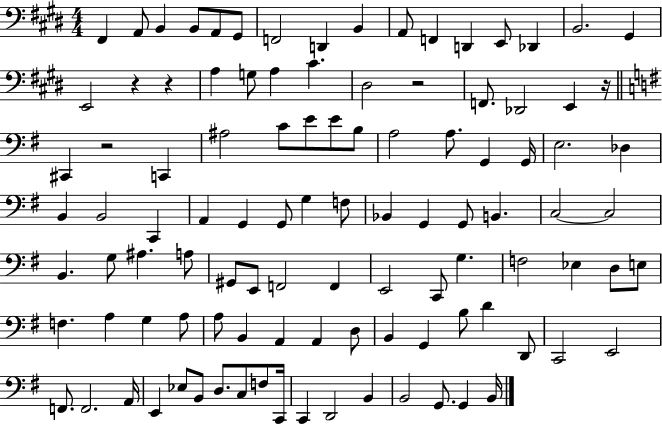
{
  \clef bass
  \numericTimeSignature
  \time 4/4
  \key e \major
  fis,4 a,8 b,4 b,8 a,8 gis,8 | f,2 d,4 b,4 | a,8 f,4 d,4 e,8 des,4 | b,2. gis,4 | \break e,2 r4 r4 | a4 g8 a4 cis'4. | dis2 r2 | f,8. des,2 e,4 r16 | \break \bar "||" \break \key g \major cis,4 r2 c,4 | ais2 c'8 e'8 e'8 b8 | a2 a8. g,4 g,16 | e2. des4 | \break b,4 b,2 c,4 | a,4 g,4 g,8 g4 f8 | bes,4 g,4 g,8 b,4. | c2~ c2 | \break b,4. g8 ais4. a8 | gis,8 e,8 f,2 f,4 | e,2 c,8 g4. | f2 ees4 d8 e8 | \break f4. a4 g4 a8 | a8 b,4 a,4 a,4 d8 | b,4 g,4 b8 d'4 d,8 | c,2 e,2 | \break f,8. f,2. a,16 | e,4 ees8 b,8 d8. c8 f8 c,16 | c,4 d,2 b,4 | b,2 g,8. g,4 b,16 | \break \bar "|."
}